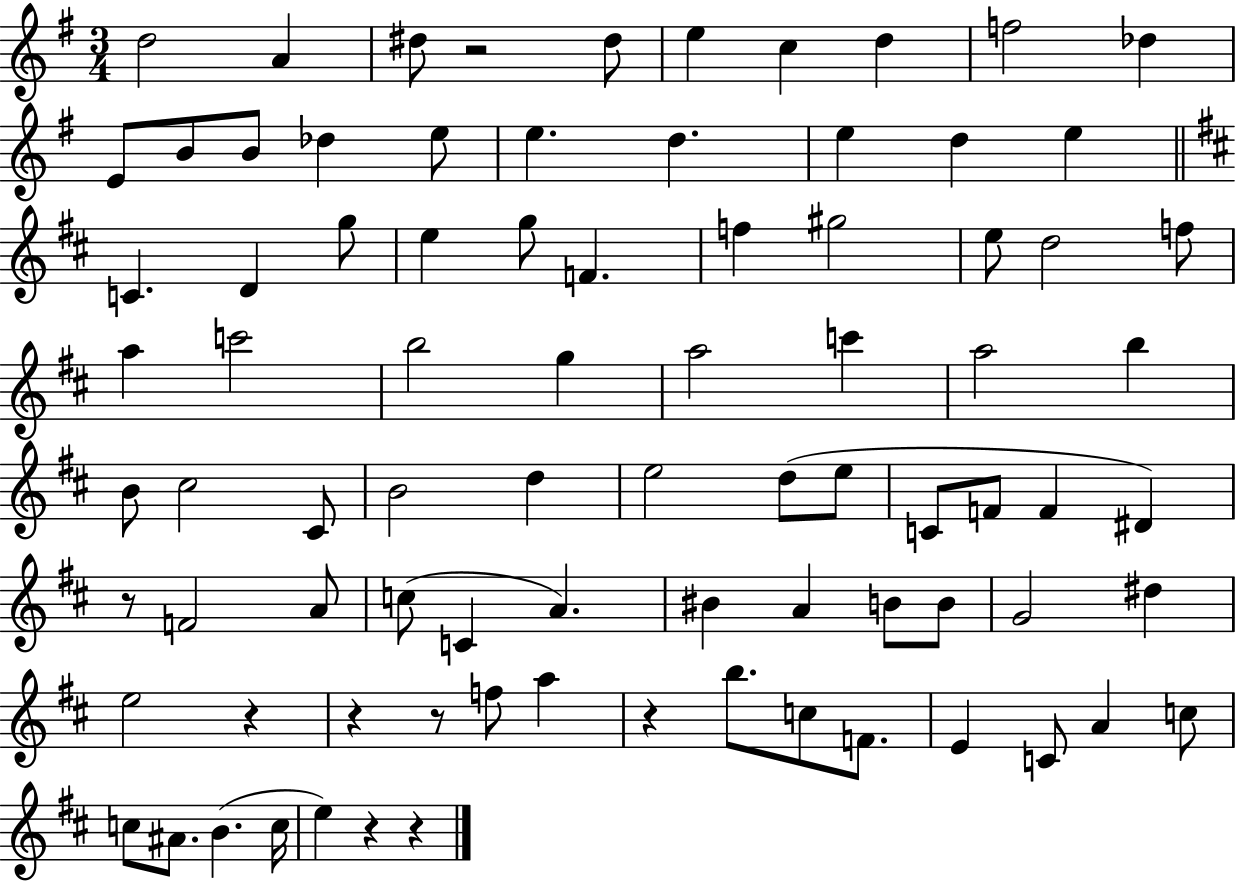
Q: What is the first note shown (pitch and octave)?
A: D5